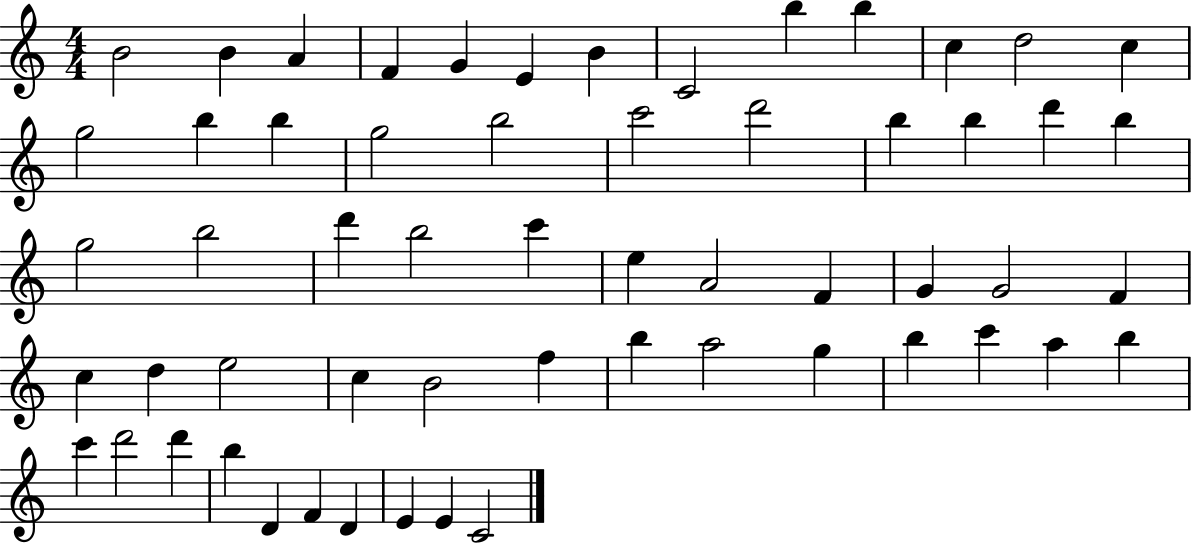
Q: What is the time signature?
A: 4/4